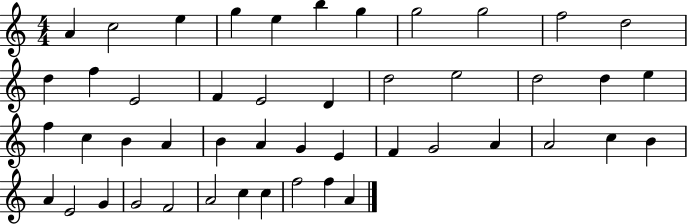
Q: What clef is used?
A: treble